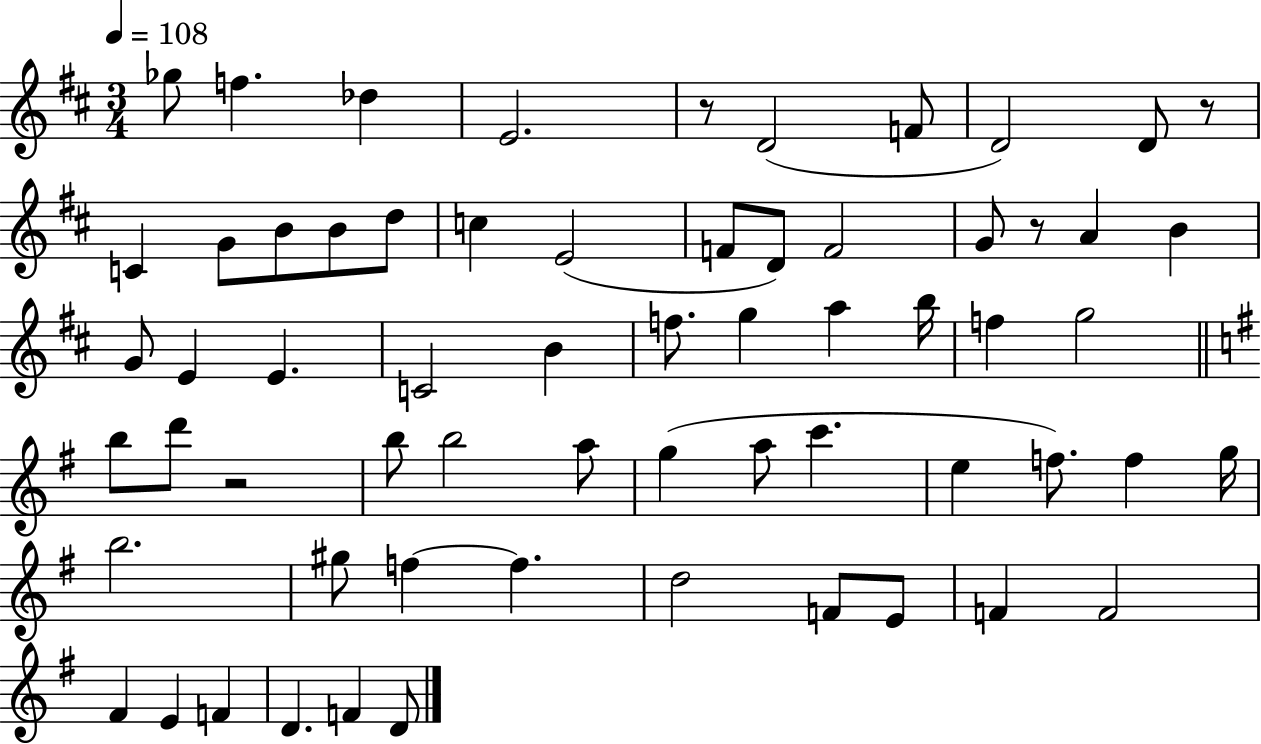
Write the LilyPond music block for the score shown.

{
  \clef treble
  \numericTimeSignature
  \time 3/4
  \key d \major
  \tempo 4 = 108
  ges''8 f''4. des''4 | e'2. | r8 d'2( f'8 | d'2) d'8 r8 | \break c'4 g'8 b'8 b'8 d''8 | c''4 e'2( | f'8 d'8) f'2 | g'8 r8 a'4 b'4 | \break g'8 e'4 e'4. | c'2 b'4 | f''8. g''4 a''4 b''16 | f''4 g''2 | \break \bar "||" \break \key e \minor b''8 d'''8 r2 | b''8 b''2 a''8 | g''4( a''8 c'''4. | e''4 f''8.) f''4 g''16 | \break b''2. | gis''8 f''4~ f''4. | d''2 f'8 e'8 | f'4 f'2 | \break fis'4 e'4 f'4 | d'4. f'4 d'8 | \bar "|."
}